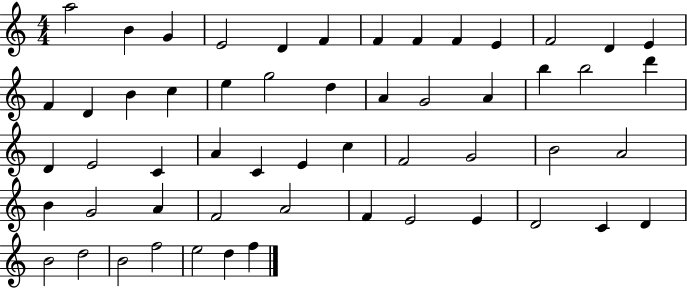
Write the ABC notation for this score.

X:1
T:
M:4/4
L:1/8
K:C
a4 B2 G2 | E4 D2 F2 | F2 F2 F2 E2 | F4 D2 E2 |
F2 D2 B2 c2 | e2 g4 d2 | A2 G4 A2 | b2 b4 d'2 |
D2 E4 C2 | A2 C2 E2 c2 | F4 G4 | B4 A4 |
B2 G4 A2 | F4 A4 | F2 E4 E2 | D4 C2 D2 |
B4 d4 | B4 f4 | e4 d2 f2 |]